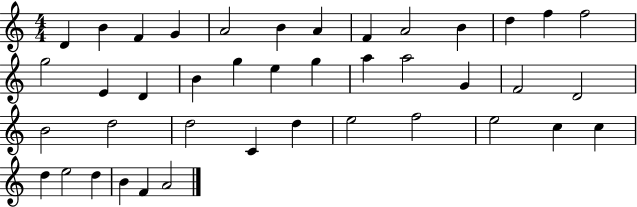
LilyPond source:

{
  \clef treble
  \numericTimeSignature
  \time 4/4
  \key c \major
  d'4 b'4 f'4 g'4 | a'2 b'4 a'4 | f'4 a'2 b'4 | d''4 f''4 f''2 | \break g''2 e'4 d'4 | b'4 g''4 e''4 g''4 | a''4 a''2 g'4 | f'2 d'2 | \break b'2 d''2 | d''2 c'4 d''4 | e''2 f''2 | e''2 c''4 c''4 | \break d''4 e''2 d''4 | b'4 f'4 a'2 | \bar "|."
}